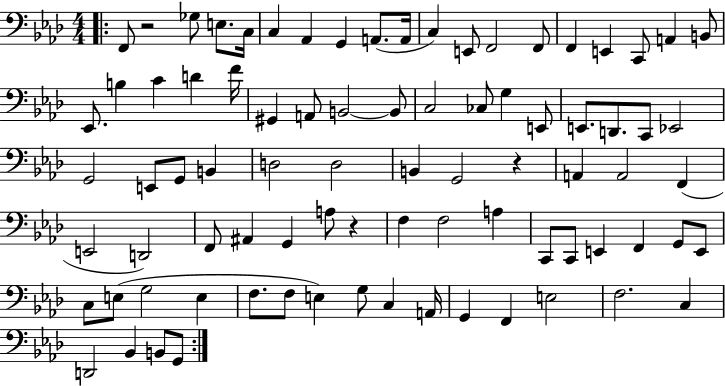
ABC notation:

X:1
T:
M:4/4
L:1/8
K:Ab clef=bass
|: F,, z4 _G, =E,3/2 C,/2 | C,2 A,,2 G,,2 (=A,,3/2 =A,,/2 | C,2) =E,, F,,4 F,, | F,,2 =E,,2 C,, =A,,2 =B,, |
E,,3/2 =B,2 C2 =D2 F/2 | ^G,,2 =A,, =B,,4- =B,, | C,4 _C, G,2 =E,, | =E,,3/2 =D,,3/2 C,, _E,,4 |
G,,4 =E,, G,, =B,,2 | =D,4 =D,4 | =B,,2 G,,4 z2 | =A,,2 =A,,4 (F,,2 |
=E,,4 =D,,4) | F,, ^A,,2 G,,2 =A, z2 | F,2 F,4 =A,2 | C,, C,, =E,,2 F,,2 G,, =E,, |
C, (=E, G,4 =E,2 | F,3/2 F, =E,2) G, C,2 =A,,/2 | G,,2 F,,2 =E,4 | F,6 C,2 |
=D,,4 B,,2 =B,, G,, :|